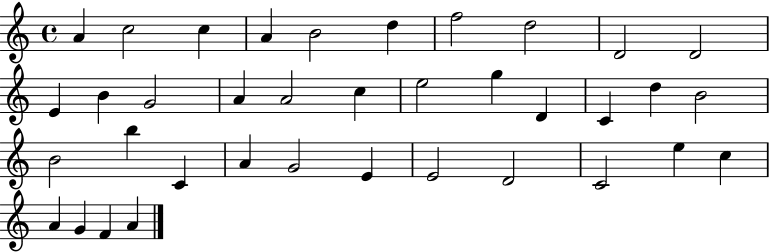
A4/q C5/h C5/q A4/q B4/h D5/q F5/h D5/h D4/h D4/h E4/q B4/q G4/h A4/q A4/h C5/q E5/h G5/q D4/q C4/q D5/q B4/h B4/h B5/q C4/q A4/q G4/h E4/q E4/h D4/h C4/h E5/q C5/q A4/q G4/q F4/q A4/q